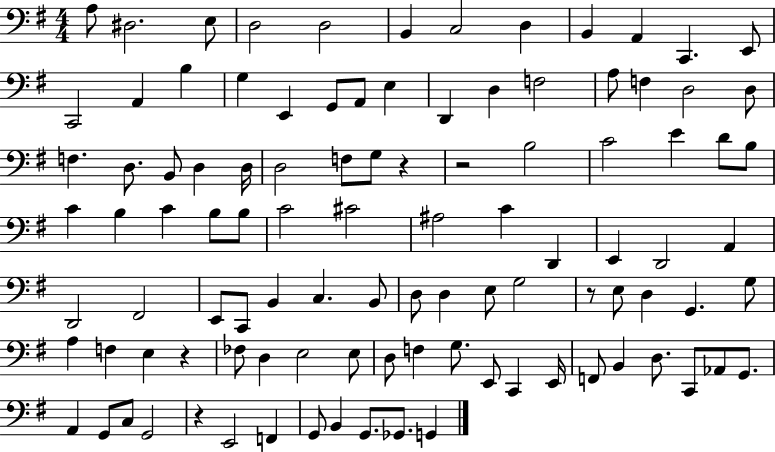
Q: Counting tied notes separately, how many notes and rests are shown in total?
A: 103